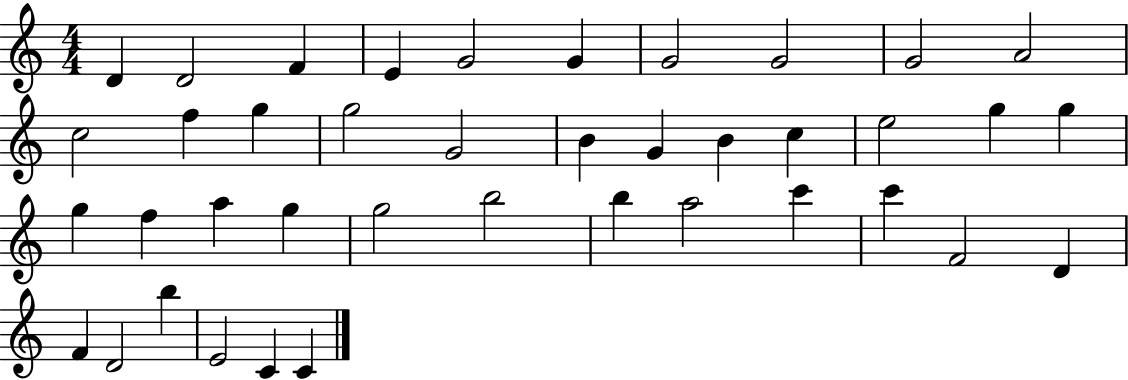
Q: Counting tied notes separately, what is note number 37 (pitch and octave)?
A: B5